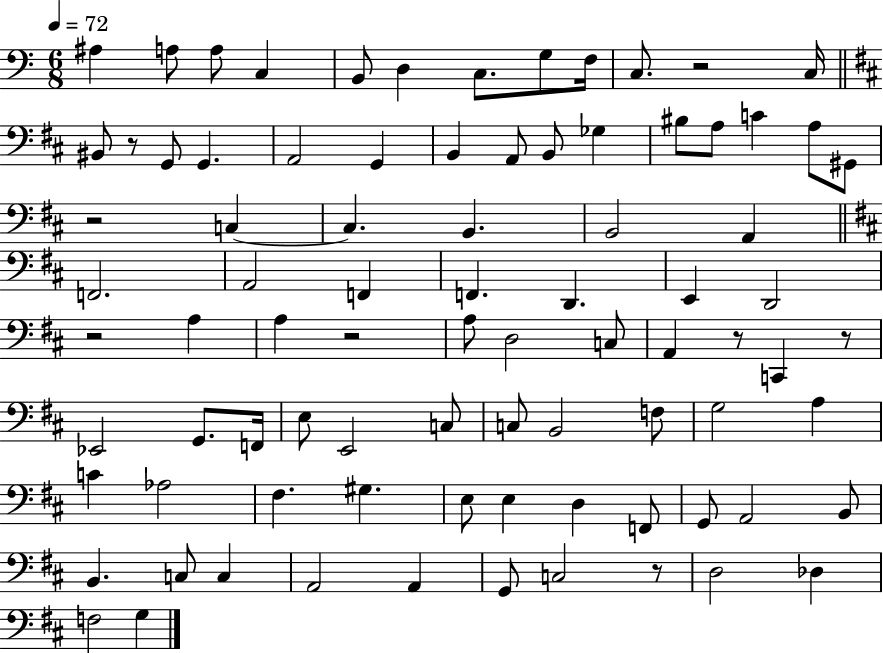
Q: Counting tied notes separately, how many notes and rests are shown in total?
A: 85